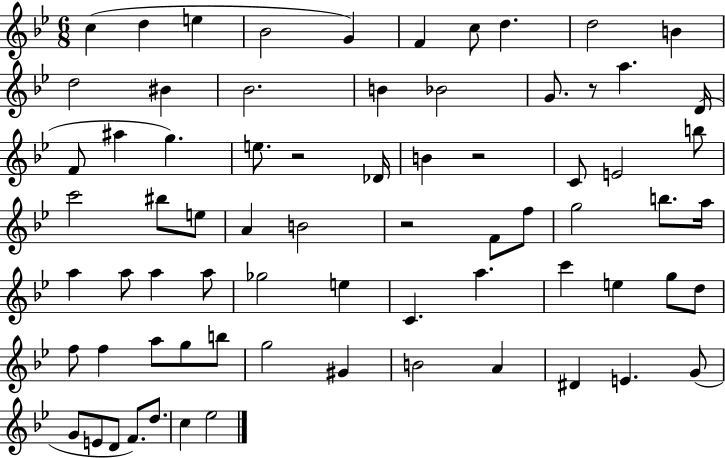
{
  \clef treble
  \numericTimeSignature
  \time 6/8
  \key bes \major
  c''4( d''4 e''4 | bes'2 g'4) | f'4 c''8 d''4. | d''2 b'4 | \break d''2 bis'4 | bes'2. | b'4 bes'2 | g'8. r8 a''4. d'16( | \break f'8 ais''4 g''4.) | e''8. r2 des'16 | b'4 r2 | c'8 e'2 b''8 | \break c'''2 bis''8 e''8 | a'4 b'2 | r2 f'8 f''8 | g''2 b''8. a''16 | \break a''4 a''8 a''4 a''8 | ges''2 e''4 | c'4. a''4. | c'''4 e''4 g''8 d''8 | \break f''8 f''4 a''8 g''8 b''8 | g''2 gis'4 | b'2 a'4 | dis'4 e'4. g'8( | \break g'8 e'8 d'8 f'8.) d''8. | c''4 ees''2 | \bar "|."
}